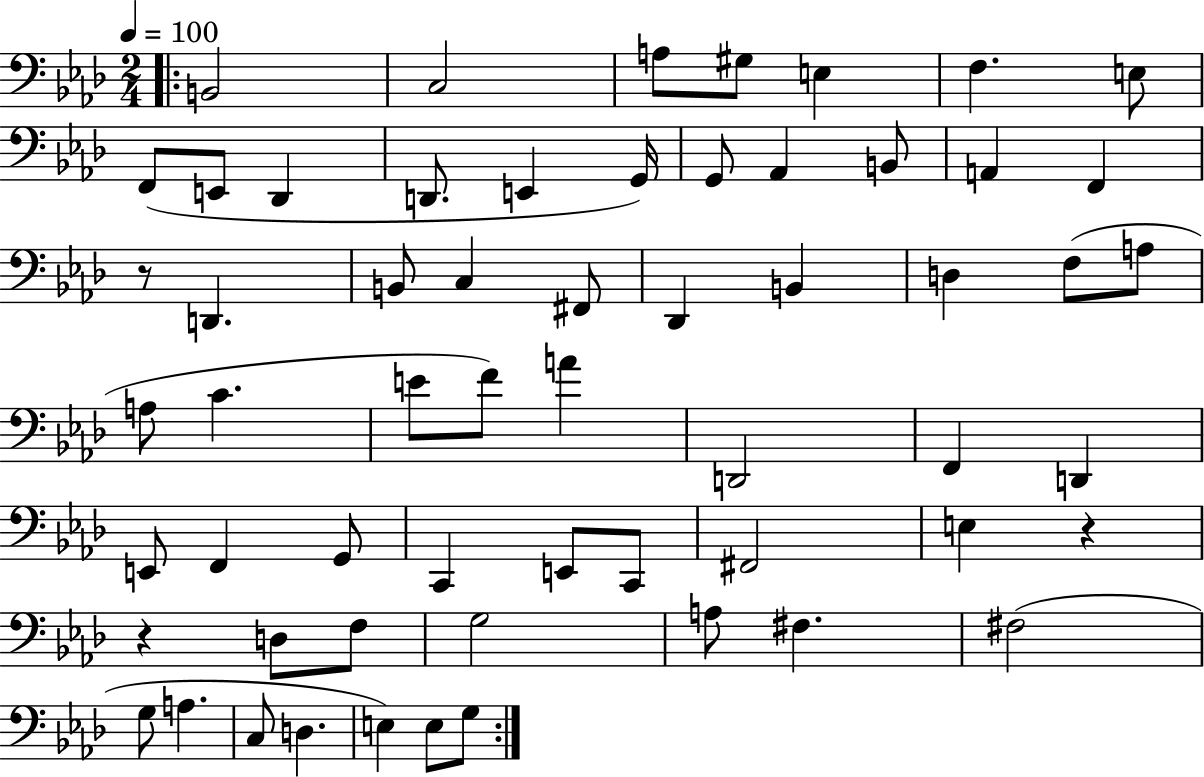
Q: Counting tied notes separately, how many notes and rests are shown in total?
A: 59